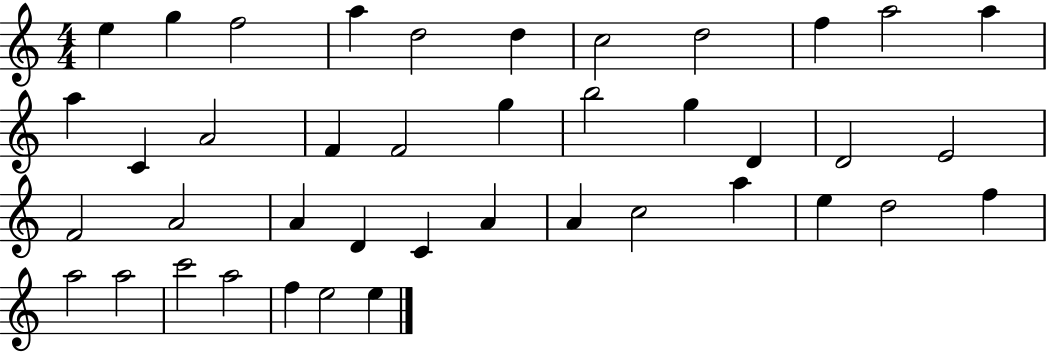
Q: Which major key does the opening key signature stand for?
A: C major